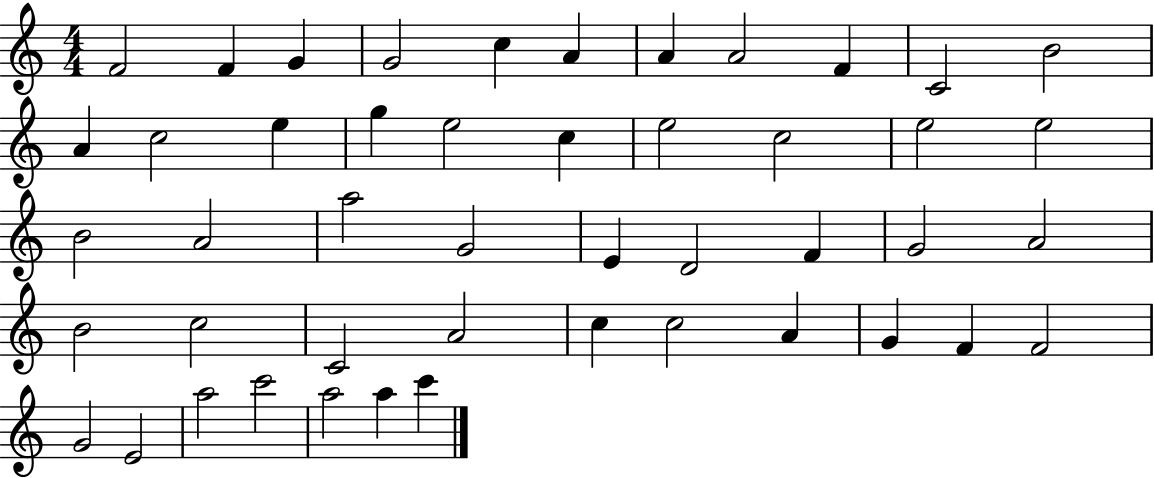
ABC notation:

X:1
T:
M:4/4
L:1/8
K:C
F4 F2 G2 | G4 c2 A2 | A2 A4 F2 | C4 B4 |
A2 c4 e2 | g2 e4 c2 | e4 c4 | e4 e4 |
B4 A4 | a4 G4 | E2 D4 F2 | G4 A4 |
B4 c4 | C4 A4 | c2 c4 A2 | G2 F2 F4 |
G4 E4 | a4 c'4 | a4 a2 c'2 |]